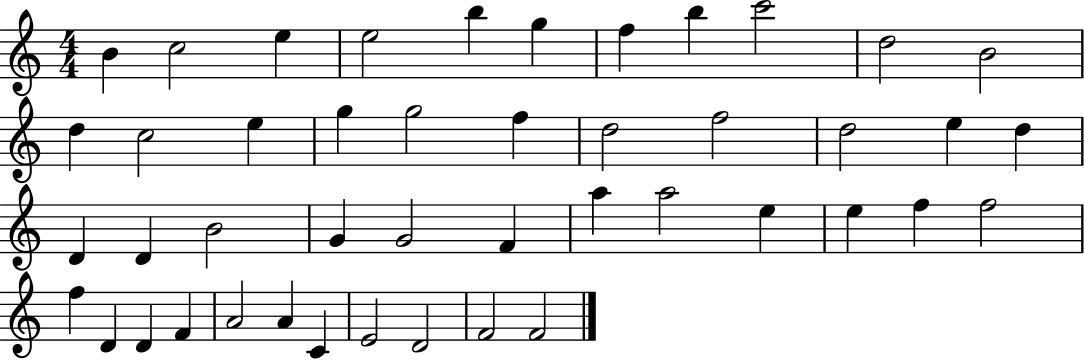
X:1
T:
M:4/4
L:1/8
K:C
B2 c4 e2 | e4 b2 g2 | f2 b2 c'4 | d4 B4 |
d2 c4 e2 | g2 g4 f2 | d4 f4 | d4 e2 d2 |
D2 D2 B4 | G2 G4 F2 | a2 a4 e2 | e2 f2 f4 |
f2 D2 D2 F2 | A4 A2 C2 | E4 D4 | F4 F4 |]